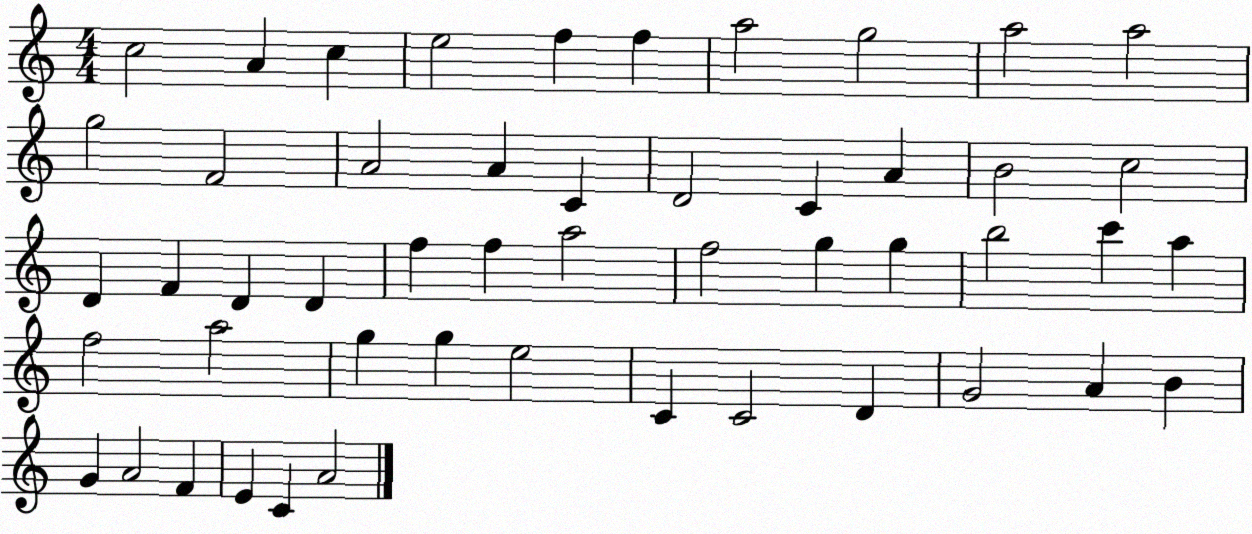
X:1
T:
M:4/4
L:1/8
K:C
c4 A2 c2 | e4 f2 f2 | a4 g4 | a4 a4 |
g4 F4 | A4 A2 C2 | D4 C2 A2 | B4 c4 |
D2 F2 D2 D2 | f2 f2 a4 | f4 g2 g2 | b4 c'2 a2 |
f4 a4 | g2 g2 e4 | C2 C4 D2 | G4 A2 B2 |
G2 A4 F2 | E2 C2 A4 |]